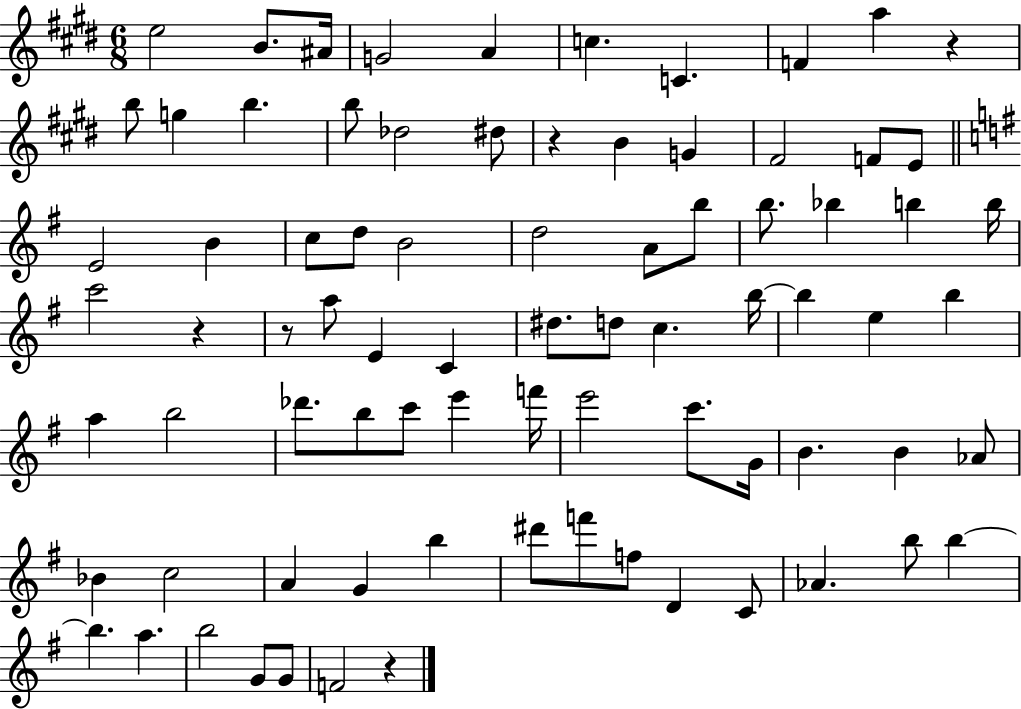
X:1
T:
M:6/8
L:1/8
K:E
e4 B3/2 ^A/2 | =G4 A2 | =c3 =C3 | =F2 a2 z2 |
b =g2 b3 | b _d4 ^d | z2 B2 =G2 | F4 =F E ||
K:G
E4 B2 | c d B4 | d4 A b | b3/2 _b2 =b2 =b/2 |
c'4 z2 | z a E2 C2 | ^d3/2 =d c3 b/2- | b2 e2 b2 |
a2 b4 | _d'3/2 b c' e'2 =f'/2 | e'4 c'3/2 G/2 | B3 B2 _A |
_B2 c4 | A2 G2 b2 | ^d' =f' =f =D2 C | _A3 b b2- |
b3 a3 | b4 G G | =F4 z2 |]